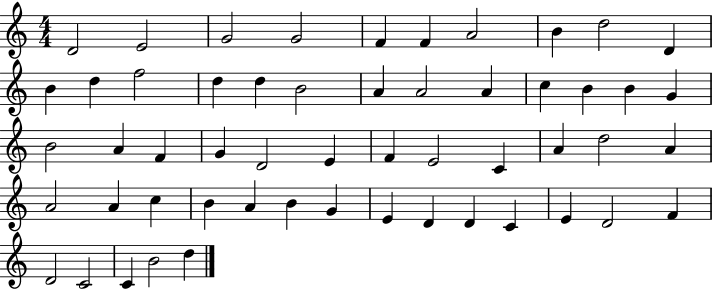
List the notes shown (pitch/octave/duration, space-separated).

D4/h E4/h G4/h G4/h F4/q F4/q A4/h B4/q D5/h D4/q B4/q D5/q F5/h D5/q D5/q B4/h A4/q A4/h A4/q C5/q B4/q B4/q G4/q B4/h A4/q F4/q G4/q D4/h E4/q F4/q E4/h C4/q A4/q D5/h A4/q A4/h A4/q C5/q B4/q A4/q B4/q G4/q E4/q D4/q D4/q C4/q E4/q D4/h F4/q D4/h C4/h C4/q B4/h D5/q